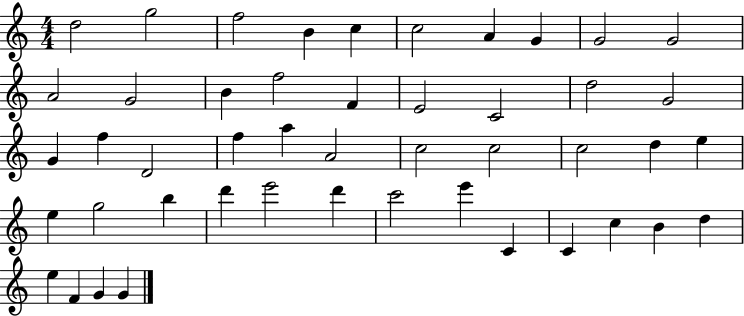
X:1
T:
M:4/4
L:1/8
K:C
d4 g4 | f4 B2 c2 | c4 A2 G2 | G4 G4 |
A4 G4 | B2 f4 F2 | E4 C4 | d4 G4 |
G2 f2 D4 | f2 a2 A4 | c4 c4 | c4 d2 e2 |
e2 g4 b2 | d'2 e'4 d'2 | c'4 e'2 C2 | C2 c2 B2 d2 |
e2 F2 G2 G2 |]